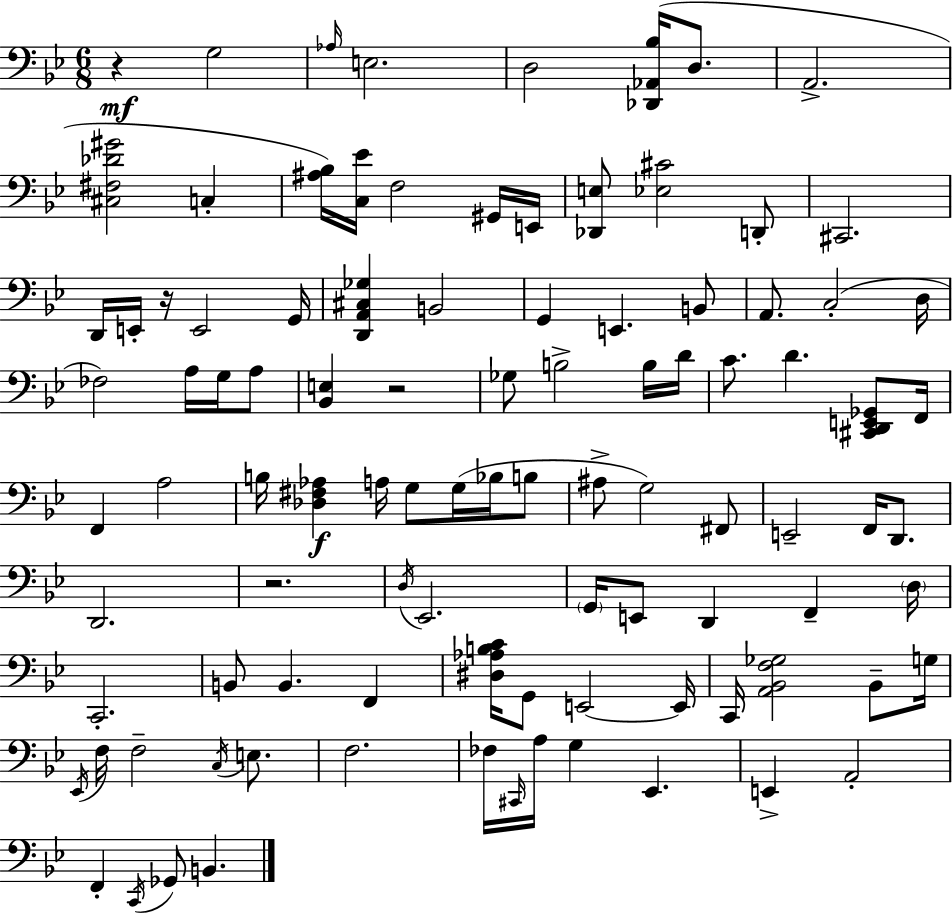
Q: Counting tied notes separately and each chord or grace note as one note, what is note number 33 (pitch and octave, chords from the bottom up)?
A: G3